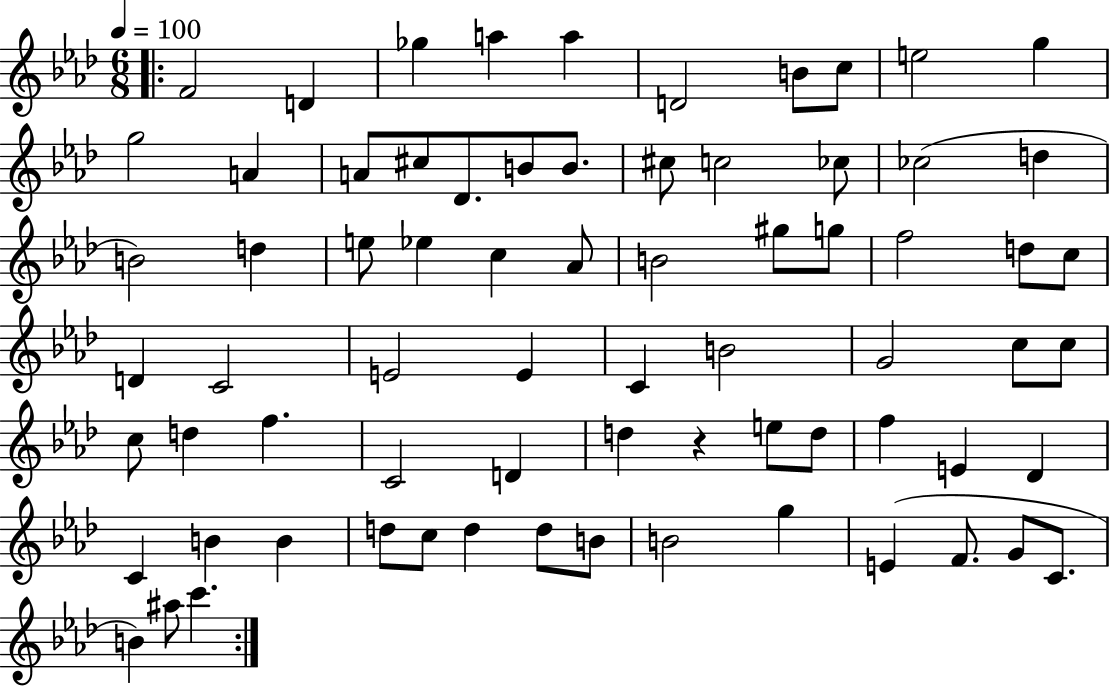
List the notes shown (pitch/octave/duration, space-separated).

F4/h D4/q Gb5/q A5/q A5/q D4/h B4/e C5/e E5/h G5/q G5/h A4/q A4/e C#5/e Db4/e. B4/e B4/e. C#5/e C5/h Cb5/e Cb5/h D5/q B4/h D5/q E5/e Eb5/q C5/q Ab4/e B4/h G#5/e G5/e F5/h D5/e C5/e D4/q C4/h E4/h E4/q C4/q B4/h G4/h C5/e C5/e C5/e D5/q F5/q. C4/h D4/q D5/q R/q E5/e D5/e F5/q E4/q Db4/q C4/q B4/q B4/q D5/e C5/e D5/q D5/e B4/e B4/h G5/q E4/q F4/e. G4/e C4/e. B4/q A#5/e C6/q.